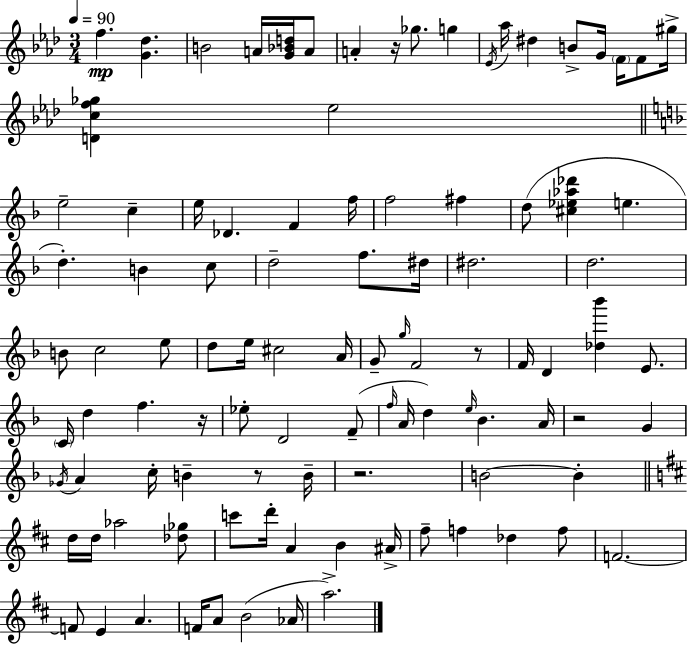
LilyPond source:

{
  \clef treble
  \numericTimeSignature
  \time 3/4
  \key f \minor
  \tempo 4 = 90
  f''4.\mp <g' des''>4. | b'2 a'16 <g' bes' d''>16 a'8 | a'4-. r16 ges''8. g''4 | \acciaccatura { ees'16 } aes''16 dis''4 b'8-> g'16 \parenthesize f'16 f'8 gis''16-> | \break <d' c'' f'' ges''>4 ees''2 | \bar "||" \break \key f \major e''2-- c''4-- | e''16 des'4. f'4 f''16 | f''2 fis''4 | d''8( <cis'' ees'' aes'' des'''>4 e''4. | \break d''4.-.) b'4 c''8 | d''2-- f''8. dis''16 | dis''2. | d''2. | \break b'8 c''2 e''8 | d''8 e''16 cis''2 a'16 | g'8-- \grace { g''16 } f'2 r8 | f'16 d'4 <des'' bes'''>4 e'8. | \break \parenthesize c'16 d''4 f''4. r16 | ees''8-. d'2 f'8--( | \grace { f''16 } a'16 d''4) \grace { e''16 } bes'4. a'16 | r2 g'4 | \break \acciaccatura { ges'16 } a'4 c''16-. b'4-- r8 b'16-- | r2. | b'2~ b'4-. | \bar "||" \break \key d \major d''16 d''16 aes''2 <des'' ges''>8 | c'''8 d'''16-. a'4 b'4 ais'16-> | fis''8-- f''4 des''4 f''8 | f'2.~ | \break f'8 e'4 a'4. | f'16 a'8 b'2( aes'16 | a''2.->) | \bar "|."
}